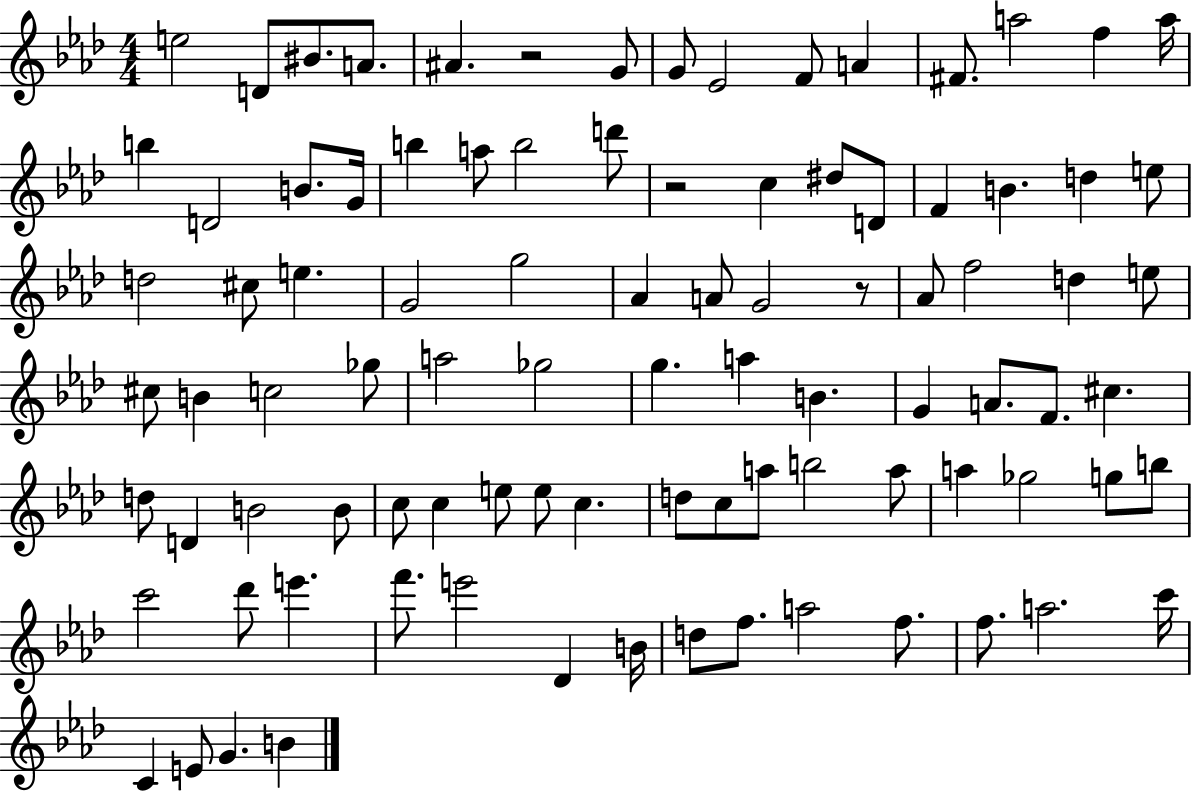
{
  \clef treble
  \numericTimeSignature
  \time 4/4
  \key aes \major
  e''2 d'8 bis'8. a'8. | ais'4. r2 g'8 | g'8 ees'2 f'8 a'4 | fis'8. a''2 f''4 a''16 | \break b''4 d'2 b'8. g'16 | b''4 a''8 b''2 d'''8 | r2 c''4 dis''8 d'8 | f'4 b'4. d''4 e''8 | \break d''2 cis''8 e''4. | g'2 g''2 | aes'4 a'8 g'2 r8 | aes'8 f''2 d''4 e''8 | \break cis''8 b'4 c''2 ges''8 | a''2 ges''2 | g''4. a''4 b'4. | g'4 a'8. f'8. cis''4. | \break d''8 d'4 b'2 b'8 | c''8 c''4 e''8 e''8 c''4. | d''8 c''8 a''8 b''2 a''8 | a''4 ges''2 g''8 b''8 | \break c'''2 des'''8 e'''4. | f'''8. e'''2 des'4 b'16 | d''8 f''8. a''2 f''8. | f''8. a''2. c'''16 | \break c'4 e'8 g'4. b'4 | \bar "|."
}